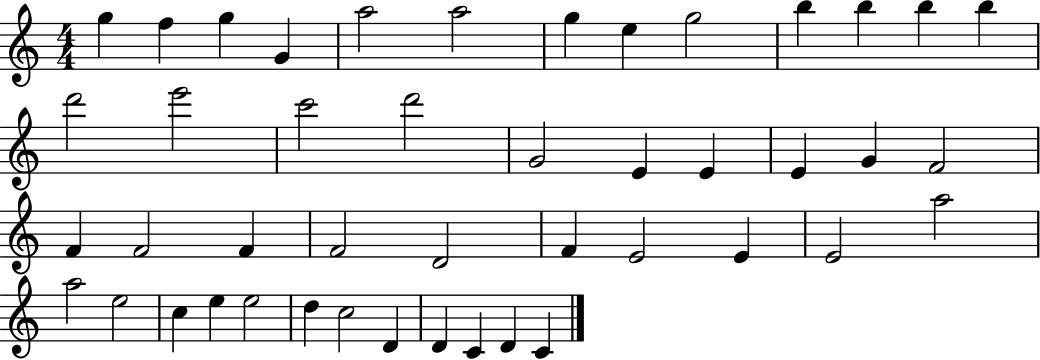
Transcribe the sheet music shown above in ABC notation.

X:1
T:
M:4/4
L:1/8
K:C
g2 f2 g2 G2 | a4 a4 | g2 e2 g4 | b2 b2 b2 b2 |
d'4 e'4 | c'4 d'4 | G4 E2 E2 | E2 G2 F4 |
F2 F4 F2 | F4 D4 | F2 E4 E2 | E4 a4 |
a4 e4 | c2 e2 e4 | d2 c4 D2 | D2 C2 D2 C2 |]